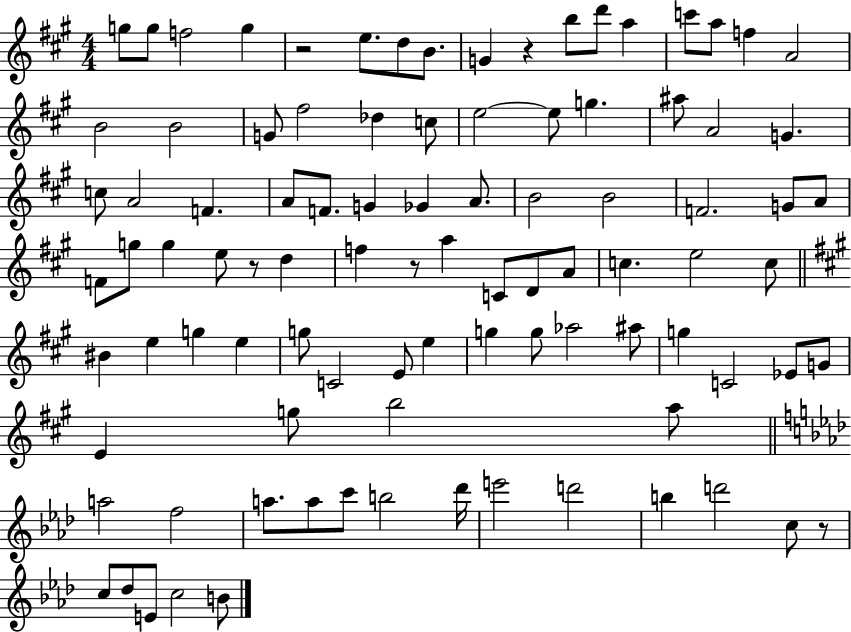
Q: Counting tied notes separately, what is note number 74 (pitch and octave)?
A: A5